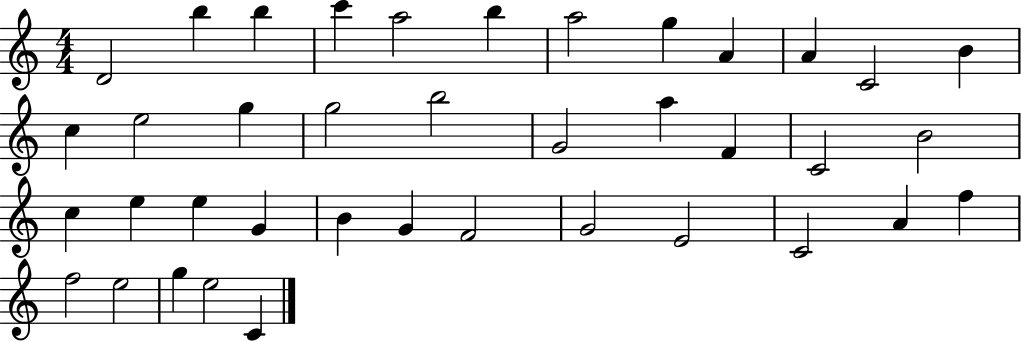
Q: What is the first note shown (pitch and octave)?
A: D4